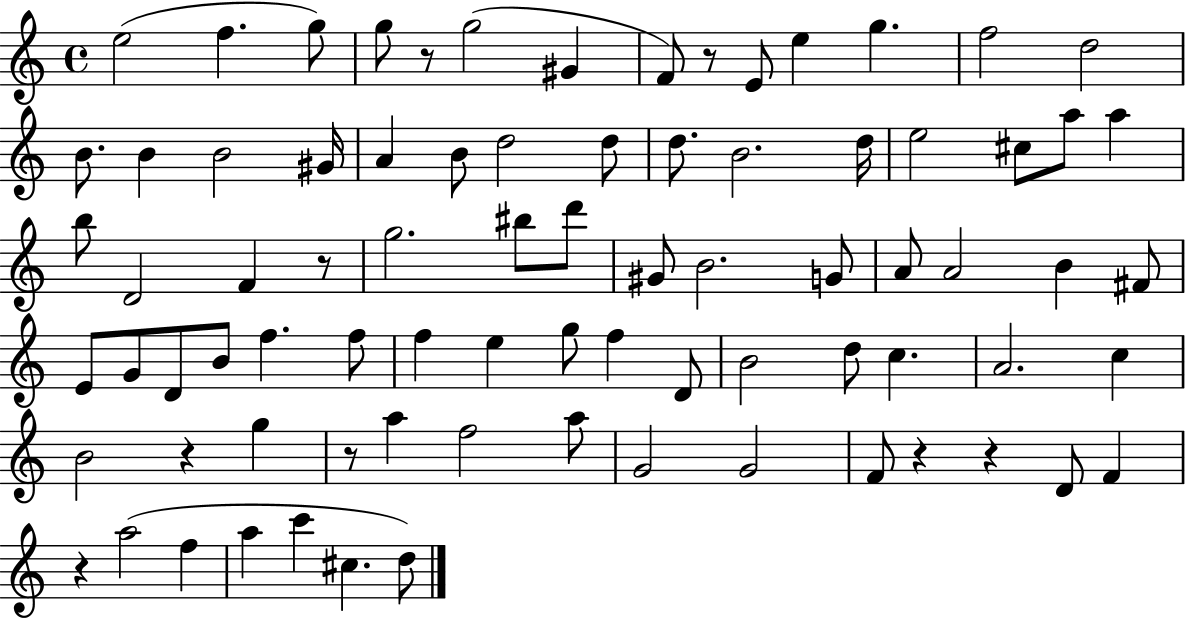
{
  \clef treble
  \time 4/4
  \defaultTimeSignature
  \key c \major
  e''2( f''4. g''8) | g''8 r8 g''2( gis'4 | f'8) r8 e'8 e''4 g''4. | f''2 d''2 | \break b'8. b'4 b'2 gis'16 | a'4 b'8 d''2 d''8 | d''8. b'2. d''16 | e''2 cis''8 a''8 a''4 | \break b''8 d'2 f'4 r8 | g''2. bis''8 d'''8 | gis'8 b'2. g'8 | a'8 a'2 b'4 fis'8 | \break e'8 g'8 d'8 b'8 f''4. f''8 | f''4 e''4 g''8 f''4 d'8 | b'2 d''8 c''4. | a'2. c''4 | \break b'2 r4 g''4 | r8 a''4 f''2 a''8 | g'2 g'2 | f'8 r4 r4 d'8 f'4 | \break r4 a''2( f''4 | a''4 c'''4 cis''4. d''8) | \bar "|."
}